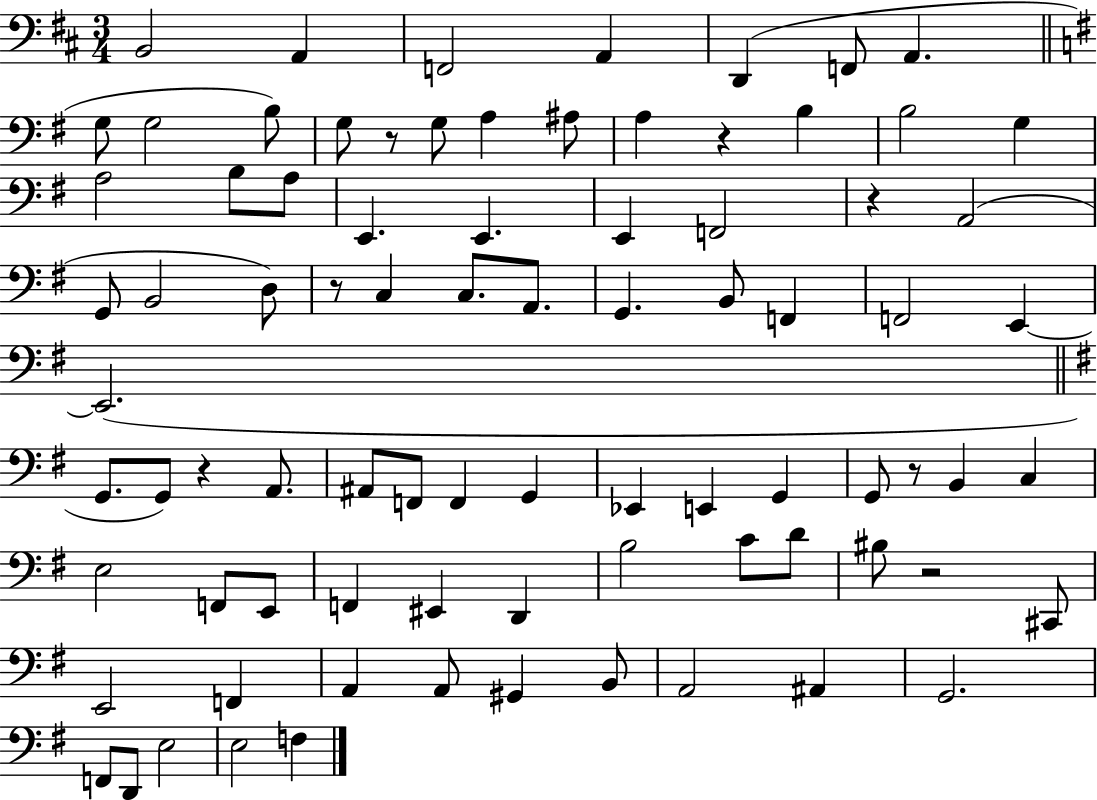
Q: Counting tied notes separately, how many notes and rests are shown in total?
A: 83